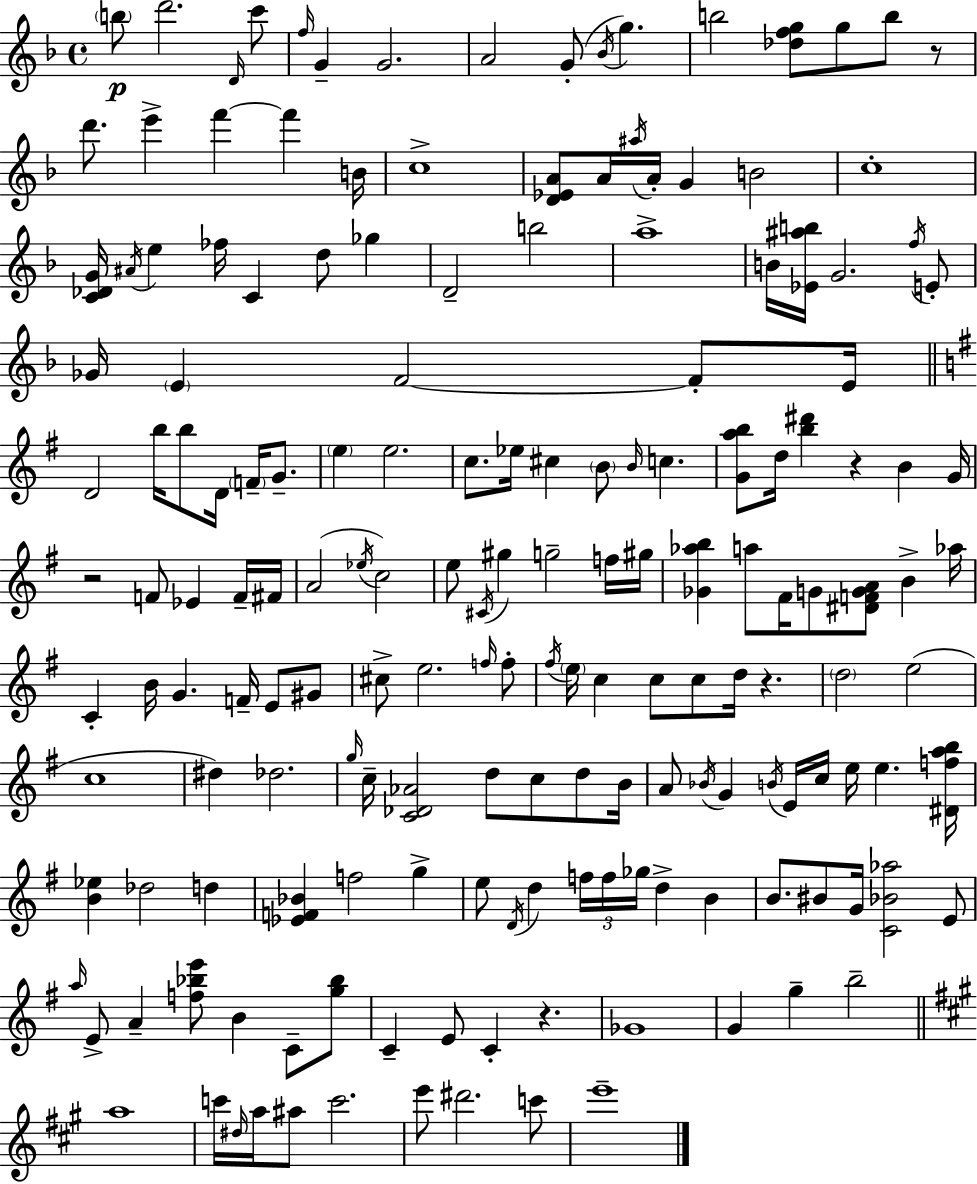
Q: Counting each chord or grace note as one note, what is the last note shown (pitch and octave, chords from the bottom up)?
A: E6